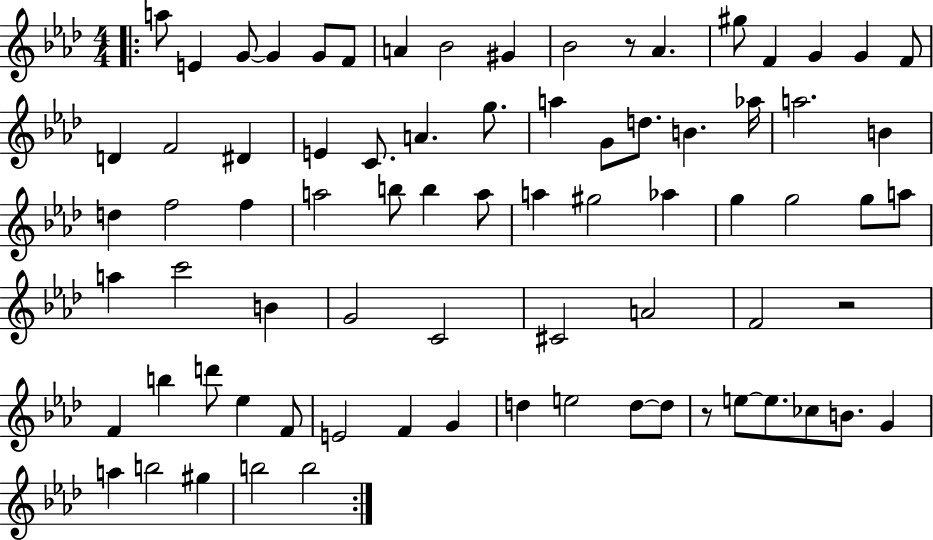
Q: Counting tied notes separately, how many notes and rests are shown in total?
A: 77